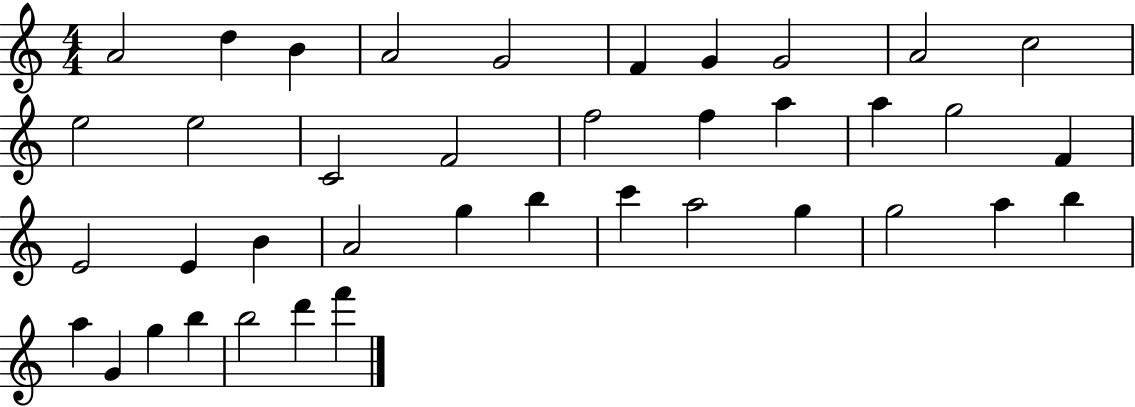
{
  \clef treble
  \numericTimeSignature
  \time 4/4
  \key c \major
  a'2 d''4 b'4 | a'2 g'2 | f'4 g'4 g'2 | a'2 c''2 | \break e''2 e''2 | c'2 f'2 | f''2 f''4 a''4 | a''4 g''2 f'4 | \break e'2 e'4 b'4 | a'2 g''4 b''4 | c'''4 a''2 g''4 | g''2 a''4 b''4 | \break a''4 g'4 g''4 b''4 | b''2 d'''4 f'''4 | \bar "|."
}